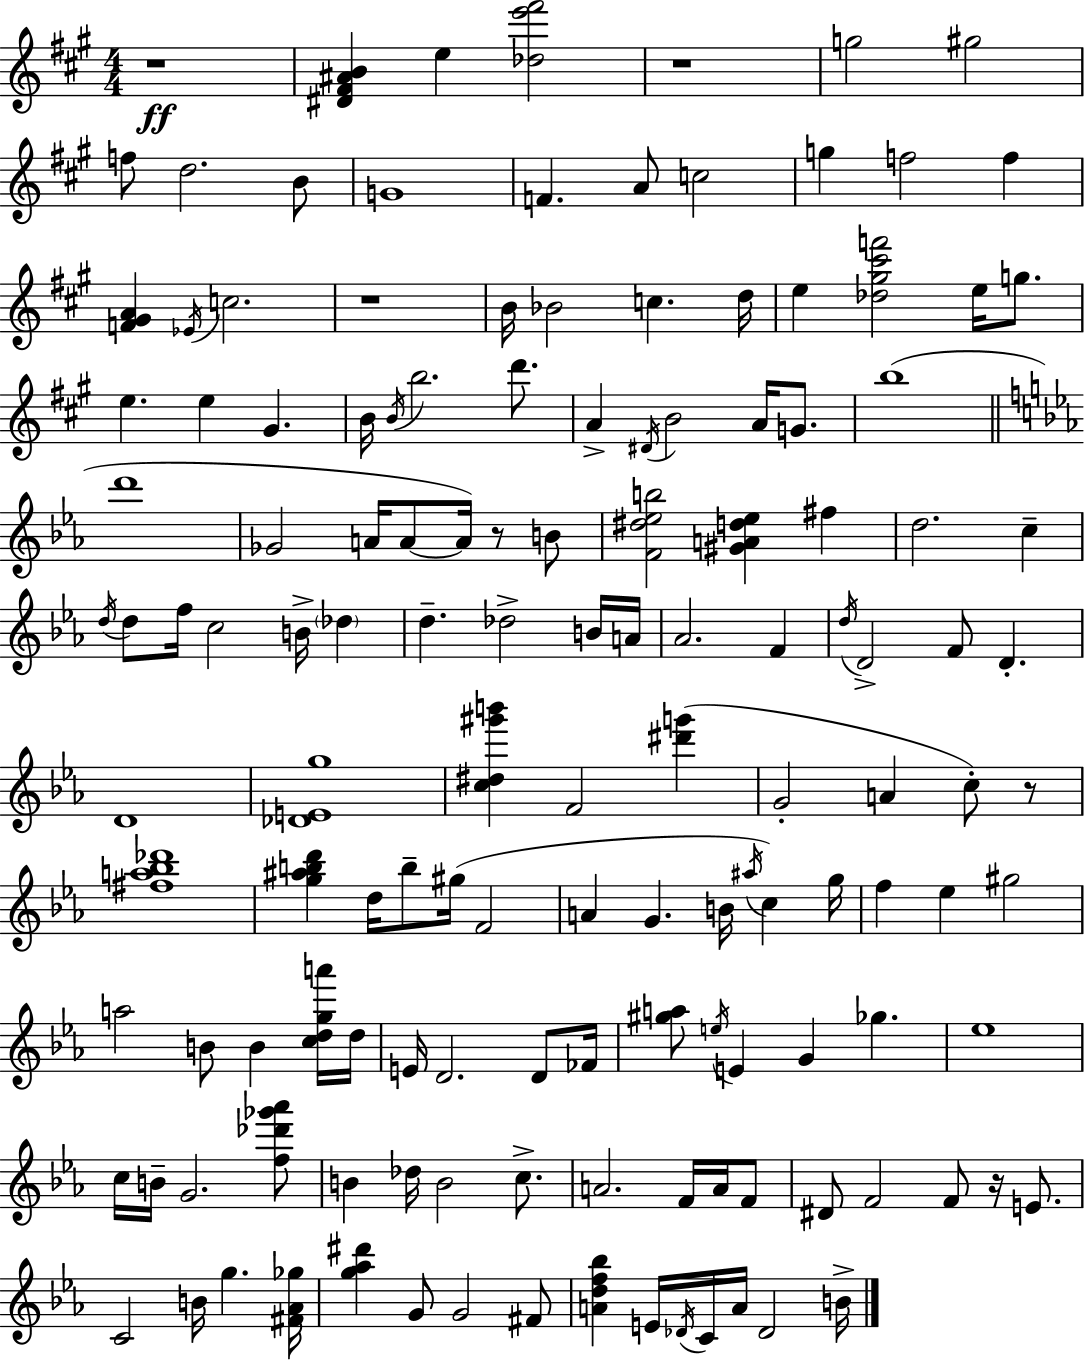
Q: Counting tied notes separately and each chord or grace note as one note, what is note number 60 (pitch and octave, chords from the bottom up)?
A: A4